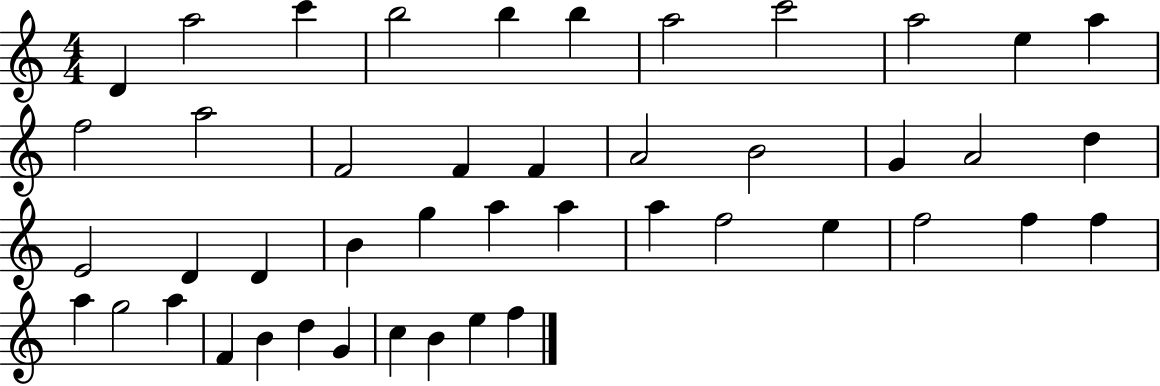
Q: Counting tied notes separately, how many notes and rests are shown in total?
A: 45